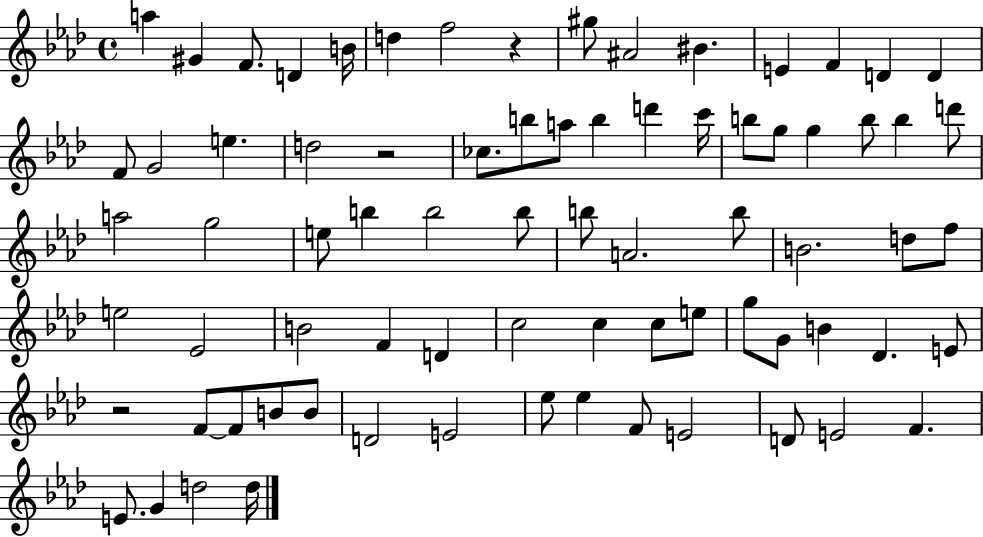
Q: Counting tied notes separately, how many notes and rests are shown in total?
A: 76